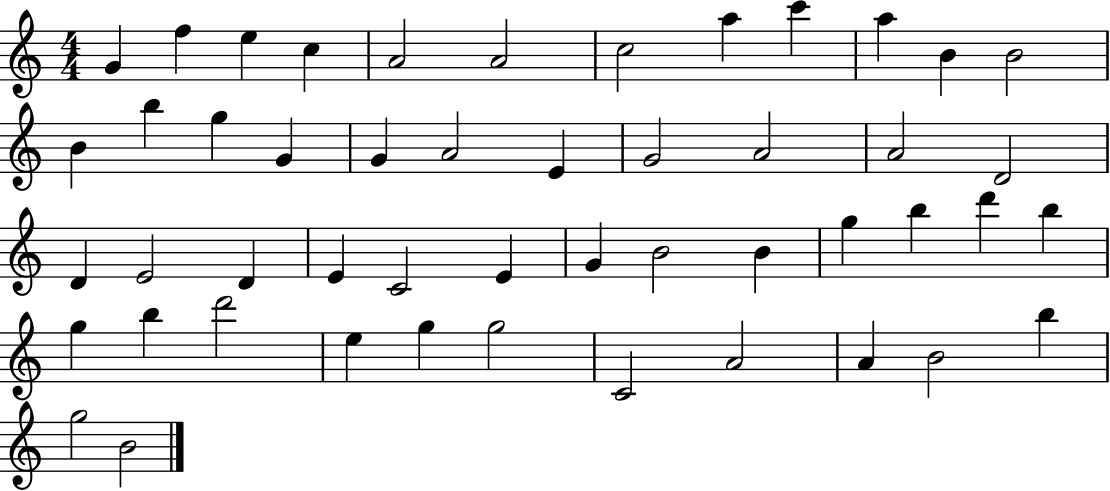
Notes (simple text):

G4/q F5/q E5/q C5/q A4/h A4/h C5/h A5/q C6/q A5/q B4/q B4/h B4/q B5/q G5/q G4/q G4/q A4/h E4/q G4/h A4/h A4/h D4/h D4/q E4/h D4/q E4/q C4/h E4/q G4/q B4/h B4/q G5/q B5/q D6/q B5/q G5/q B5/q D6/h E5/q G5/q G5/h C4/h A4/h A4/q B4/h B5/q G5/h B4/h